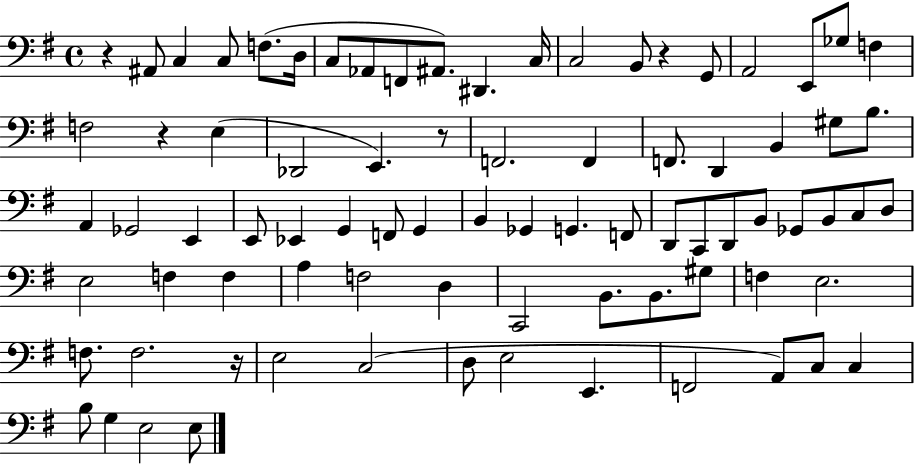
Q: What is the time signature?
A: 4/4